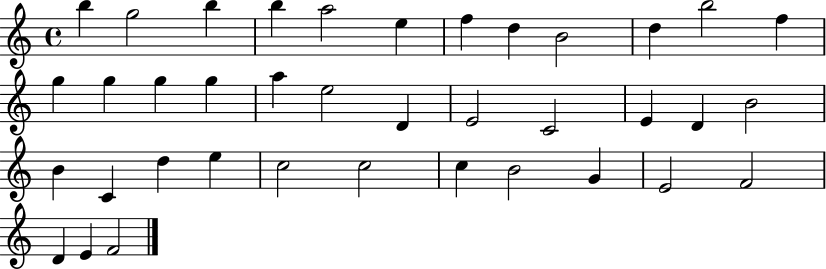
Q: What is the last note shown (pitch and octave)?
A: F4